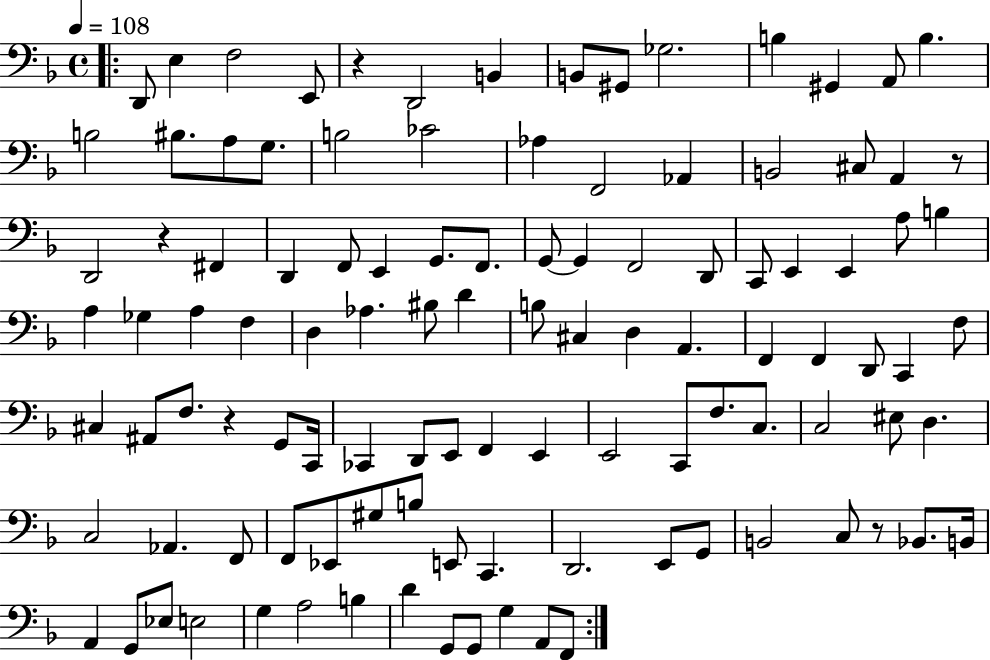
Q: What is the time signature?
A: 4/4